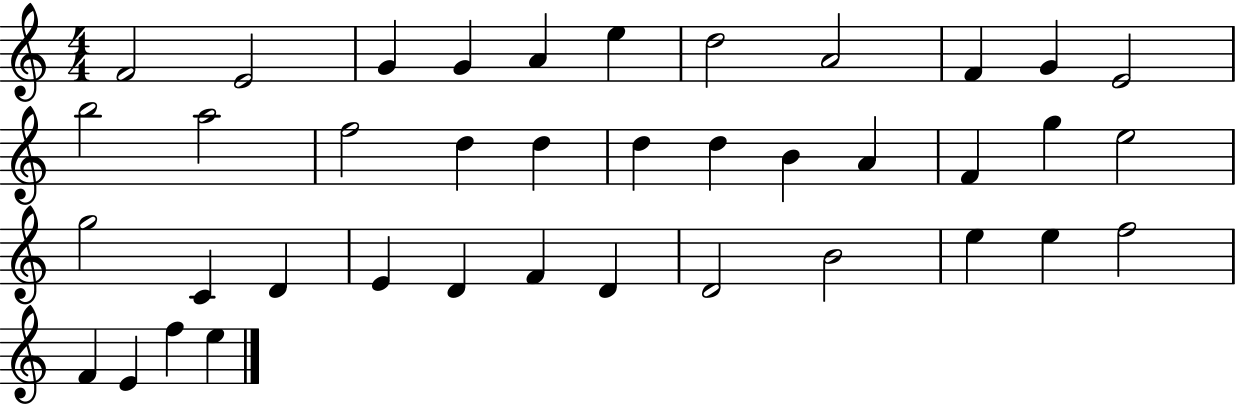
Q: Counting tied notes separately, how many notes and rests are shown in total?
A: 39